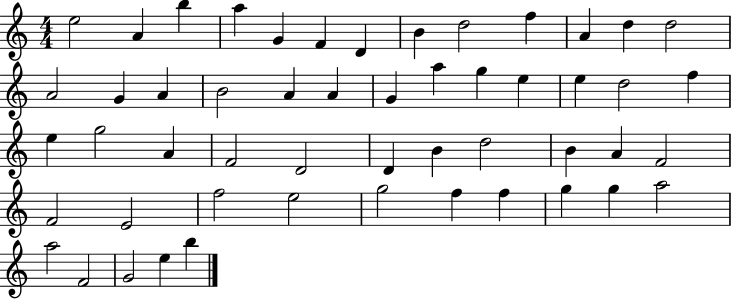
{
  \clef treble
  \numericTimeSignature
  \time 4/4
  \key c \major
  e''2 a'4 b''4 | a''4 g'4 f'4 d'4 | b'4 d''2 f''4 | a'4 d''4 d''2 | \break a'2 g'4 a'4 | b'2 a'4 a'4 | g'4 a''4 g''4 e''4 | e''4 d''2 f''4 | \break e''4 g''2 a'4 | f'2 d'2 | d'4 b'4 d''2 | b'4 a'4 f'2 | \break f'2 e'2 | f''2 e''2 | g''2 f''4 f''4 | g''4 g''4 a''2 | \break a''2 f'2 | g'2 e''4 b''4 | \bar "|."
}